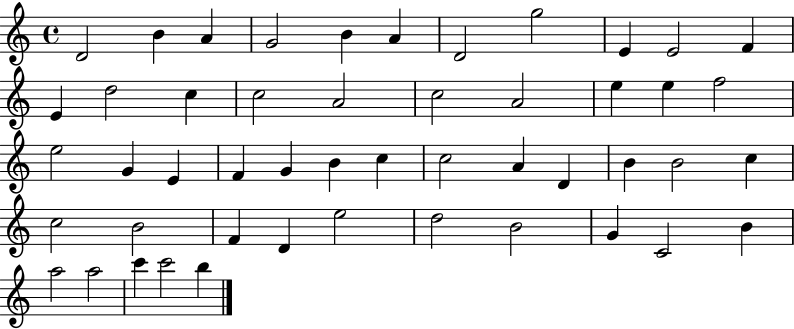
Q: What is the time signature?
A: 4/4